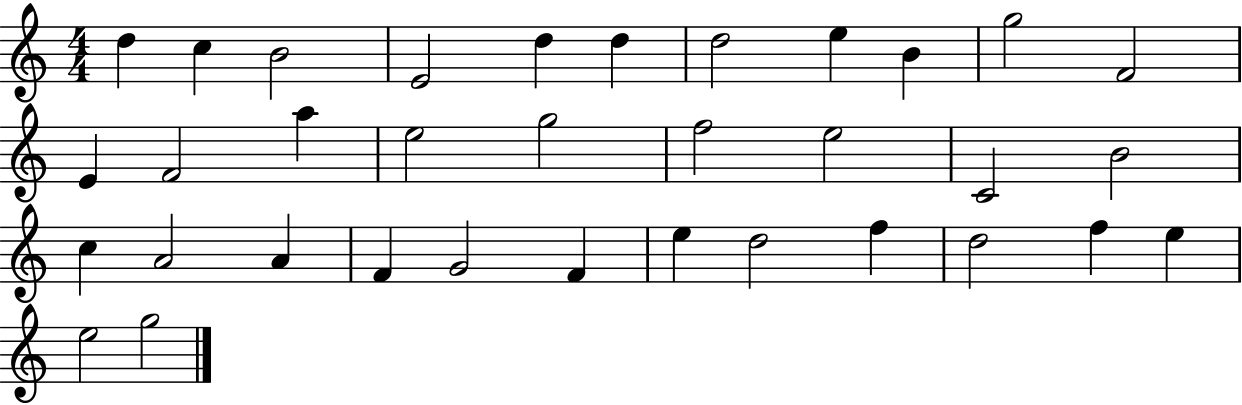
X:1
T:
M:4/4
L:1/8
K:C
d2 c2 B4 | E4 d2 d2 | d4 e2 B2 | g4 F4 |
E2 F4 a2 | e4 g4 | f4 e4 | C4 B4 |
c2 A4 A2 | F2 G4 F2 | e2 d4 f2 | d4 f2 e2 |
e4 g4 |]